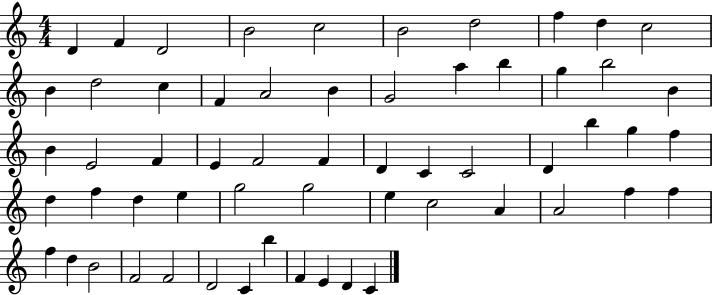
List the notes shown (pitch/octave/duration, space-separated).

D4/q F4/q D4/h B4/h C5/h B4/h D5/h F5/q D5/q C5/h B4/q D5/h C5/q F4/q A4/h B4/q G4/h A5/q B5/q G5/q B5/h B4/q B4/q E4/h F4/q E4/q F4/h F4/q D4/q C4/q C4/h D4/q B5/q G5/q F5/q D5/q F5/q D5/q E5/q G5/h G5/h E5/q C5/h A4/q A4/h F5/q F5/q F5/q D5/q B4/h F4/h F4/h D4/h C4/q B5/q F4/q E4/q D4/q C4/q